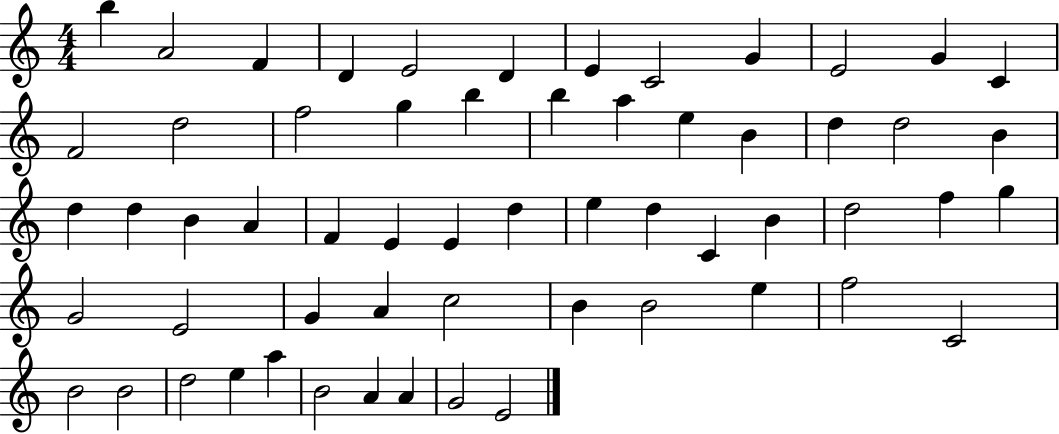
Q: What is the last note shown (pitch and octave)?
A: E4